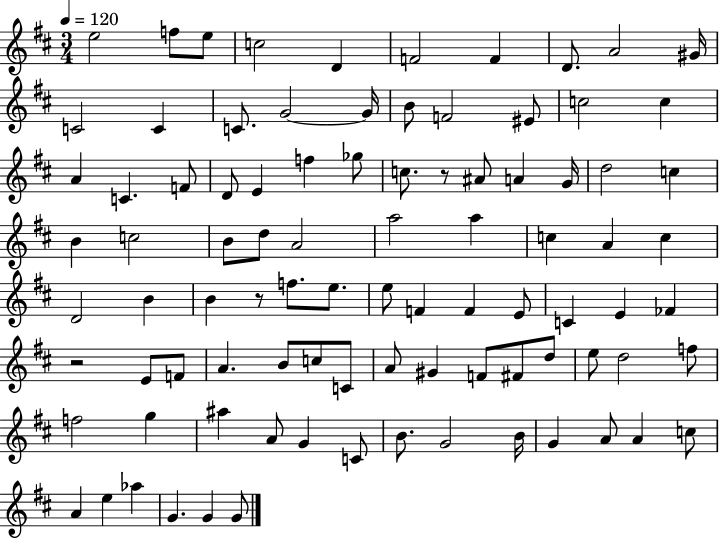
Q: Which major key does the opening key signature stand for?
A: D major